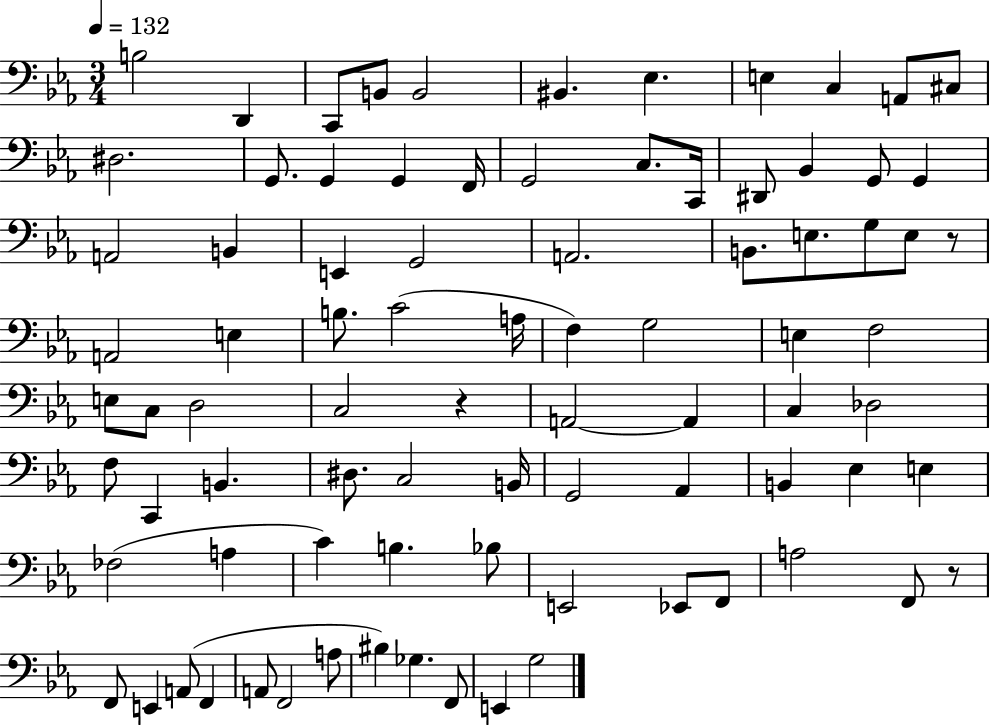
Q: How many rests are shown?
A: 3